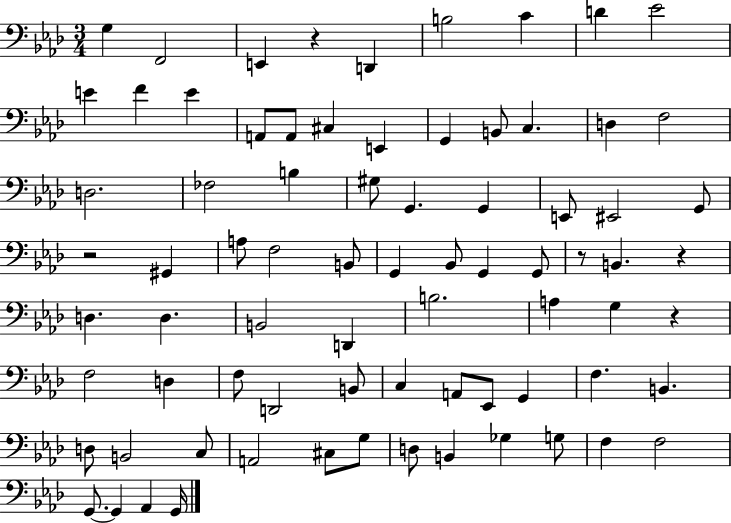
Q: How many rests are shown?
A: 5